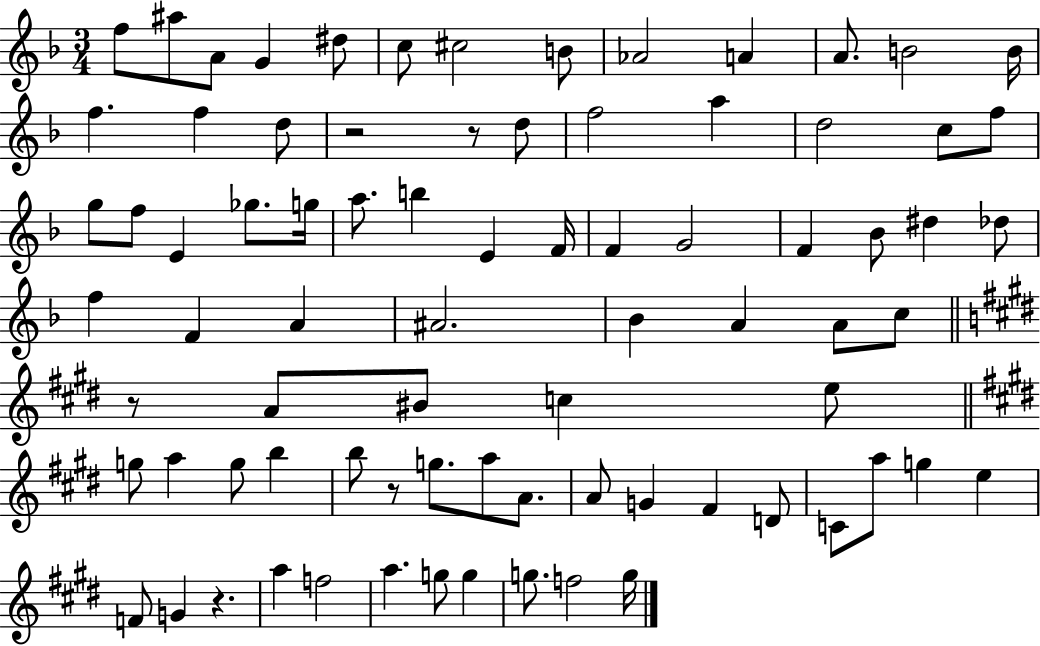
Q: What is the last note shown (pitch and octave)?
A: G5